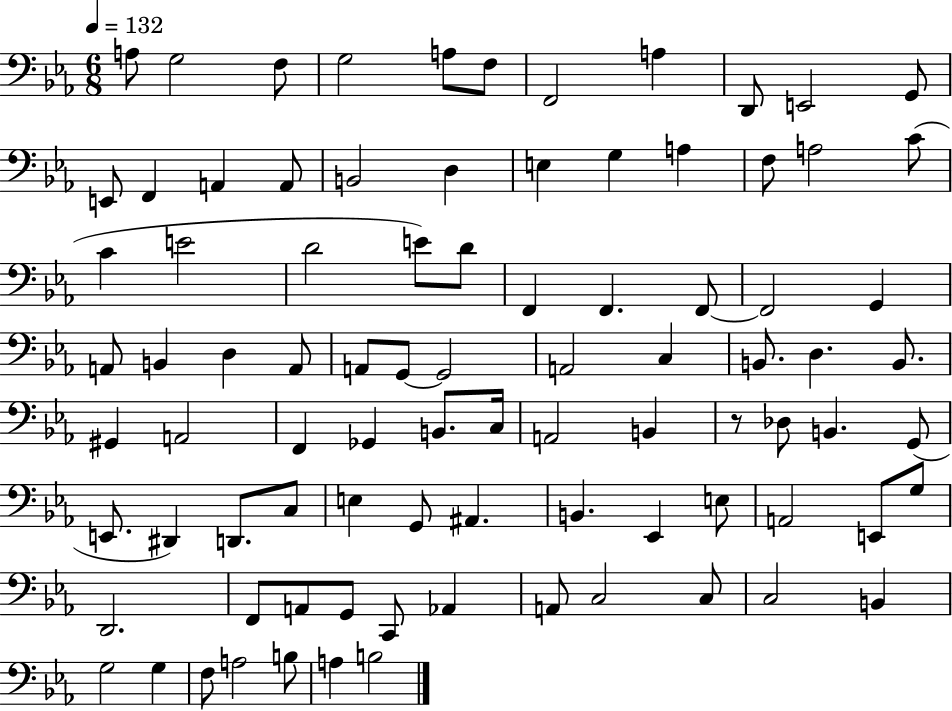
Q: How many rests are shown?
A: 1